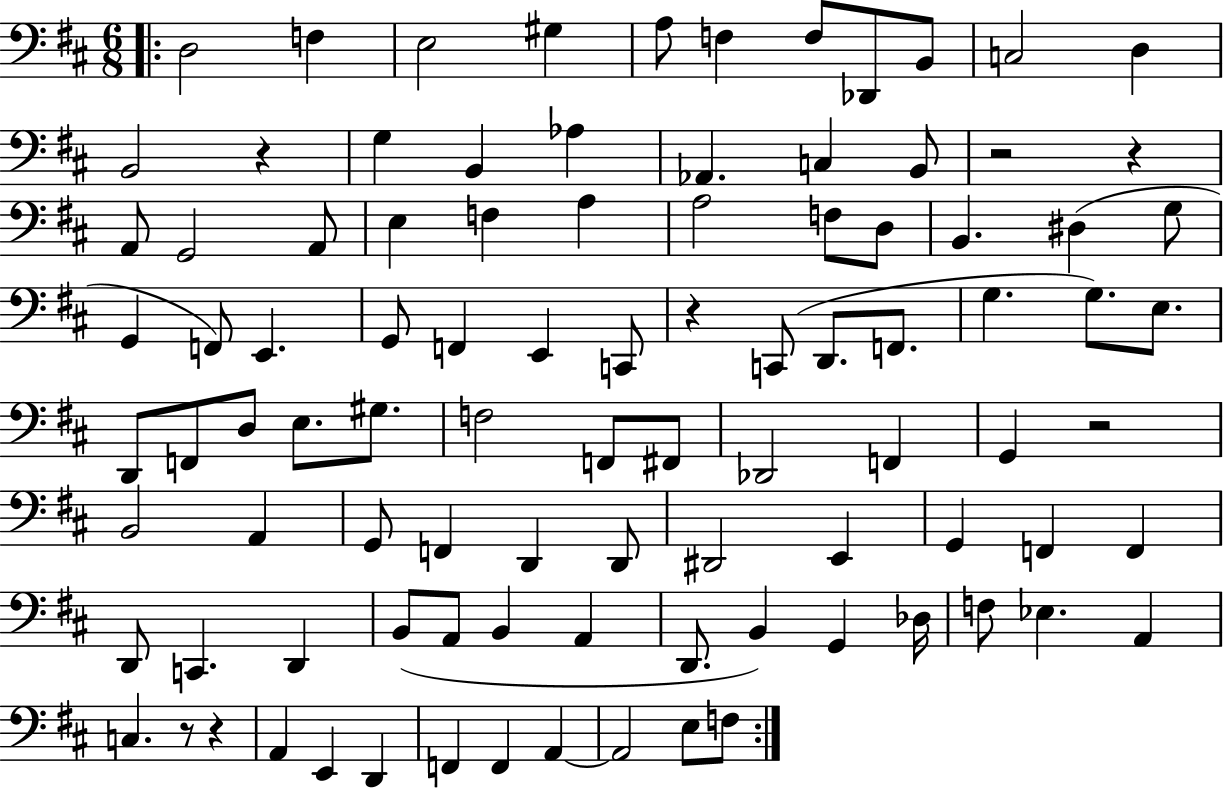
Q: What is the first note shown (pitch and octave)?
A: D3